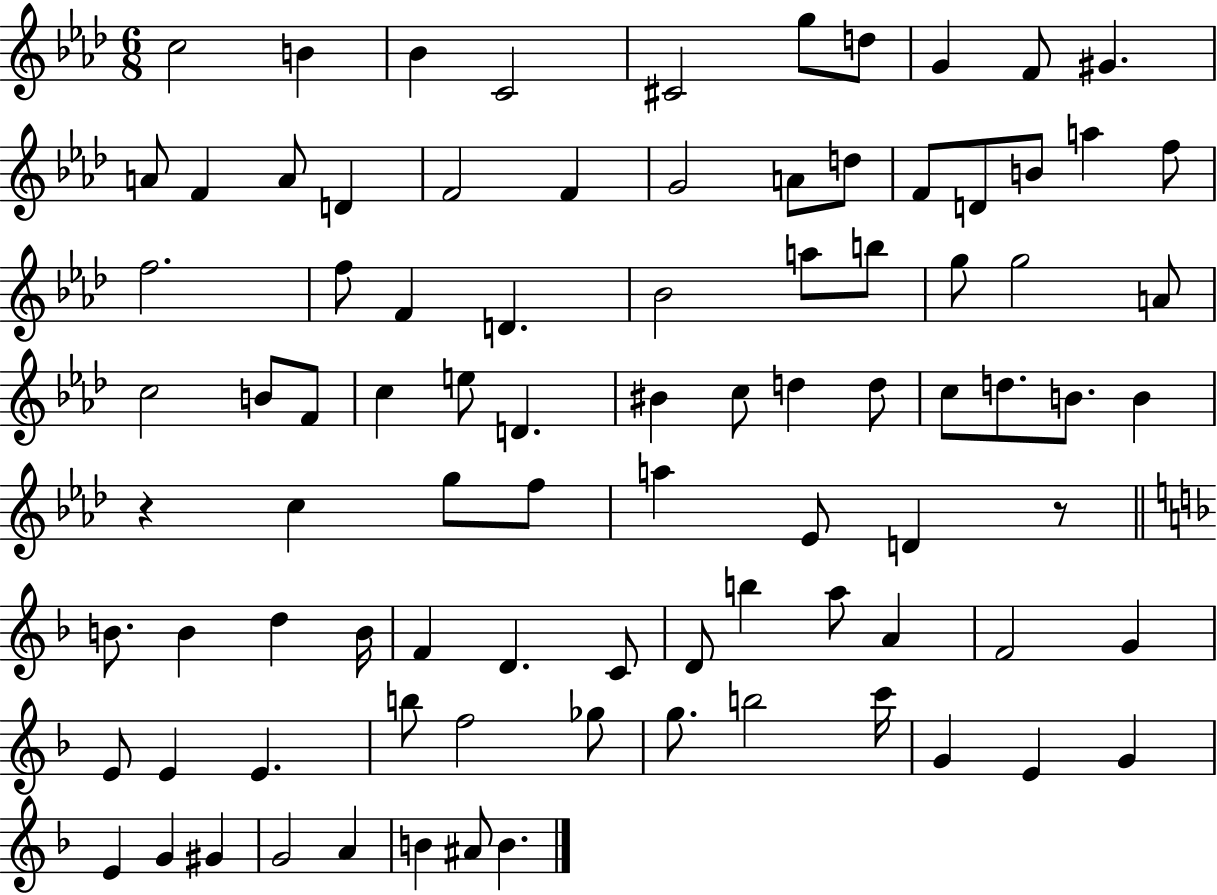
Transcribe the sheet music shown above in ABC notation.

X:1
T:
M:6/8
L:1/8
K:Ab
c4 =B2 | B2 C4 | ^C4 g =d | G2 F ^G3 |
=A F2 =A =D2 | F4 F2 | G4 =A =d | F =D =B =a2 f |
f6 | f F2 =D3 | B4 =a =b | g g4 =A |
c4 =B F | c2 =e =D3 | ^B2 c =d2 =d | c =d3/2 =B3/2 =B2 |
z2 c2 g f | =a2 E =D2 z ||
K:F
=B3/2 =B2 d2 =B/2 | F2 D3 C | D =b2 a A2 | F4 G2 |
E E2 E3 | =b f4 _g | g3/2 =b4 c'/2 | G2 E2 G2 |
E2 G2 ^G2 | G4 A2 | =B2 ^A =B3 |]